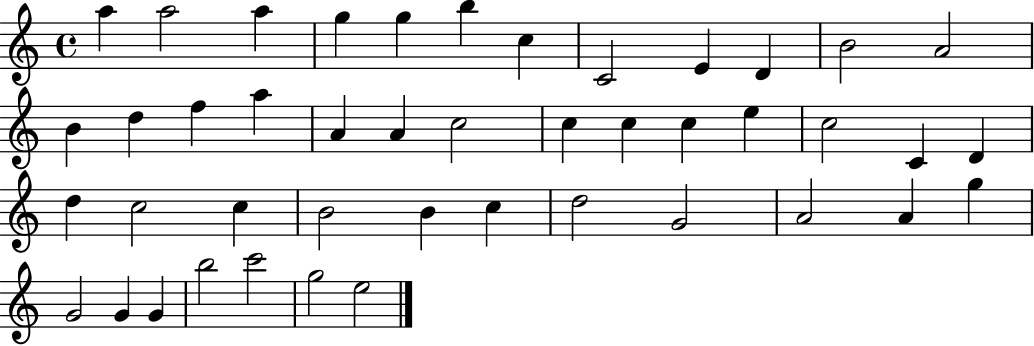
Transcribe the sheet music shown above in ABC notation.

X:1
T:
M:C
L:1/8
K:C
a2 a4 a2 | g2 g2 b2 c2 | C4 E2 D2 | B4 A4 |
B2 d2 f2 a2 | A2 A2 c4 | c2 c2 c2 e2 | c4 C2 D2 |
d2 c4 c2 | B4 B2 c2 | d4 G4 | A4 A2 g2 |
G4 G2 G2 | b4 c'4 | g4 e4 |]